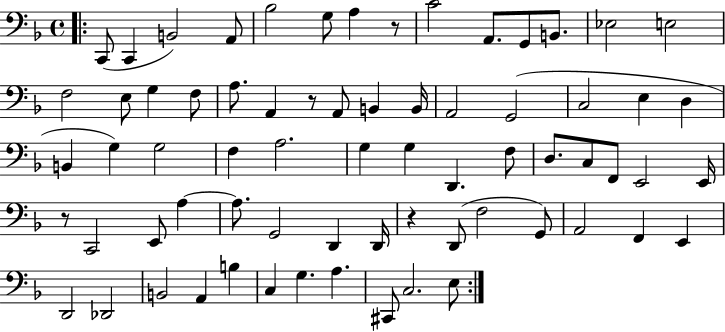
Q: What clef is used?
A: bass